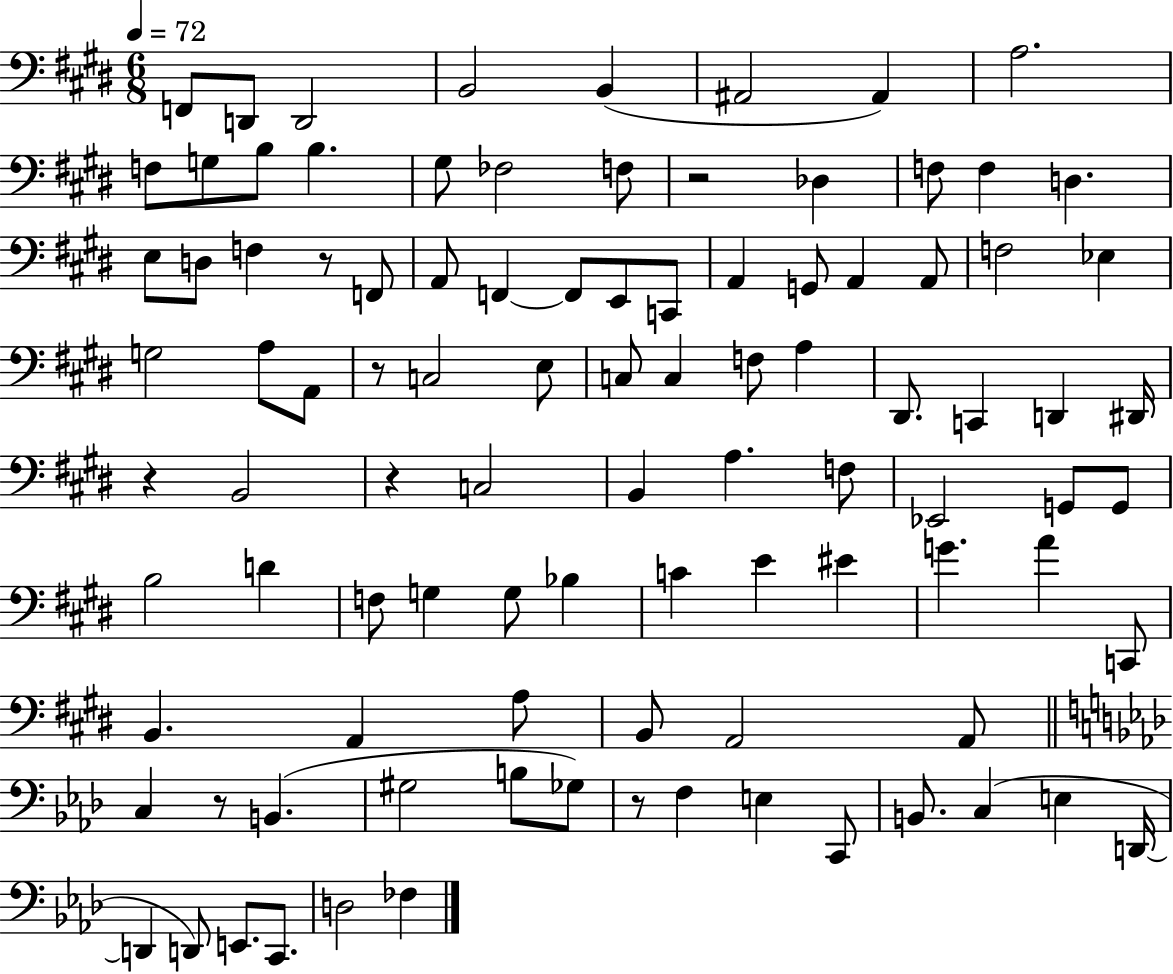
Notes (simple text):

F2/e D2/e D2/h B2/h B2/q A#2/h A#2/q A3/h. F3/e G3/e B3/e B3/q. G#3/e Fb3/h F3/e R/h Db3/q F3/e F3/q D3/q. E3/e D3/e F3/q R/e F2/e A2/e F2/q F2/e E2/e C2/e A2/q G2/e A2/q A2/e F3/h Eb3/q G3/h A3/e A2/e R/e C3/h E3/e C3/e C3/q F3/e A3/q D#2/e. C2/q D2/q D#2/s R/q B2/h R/q C3/h B2/q A3/q. F3/e Eb2/h G2/e G2/e B3/h D4/q F3/e G3/q G3/e Bb3/q C4/q E4/q E#4/q G4/q. A4/q C2/e B2/q. A2/q A3/e B2/e A2/h A2/e C3/q R/e B2/q. G#3/h B3/e Gb3/e R/e F3/q E3/q C2/e B2/e. C3/q E3/q D2/s D2/q D2/e E2/e. C2/e. D3/h Fb3/q